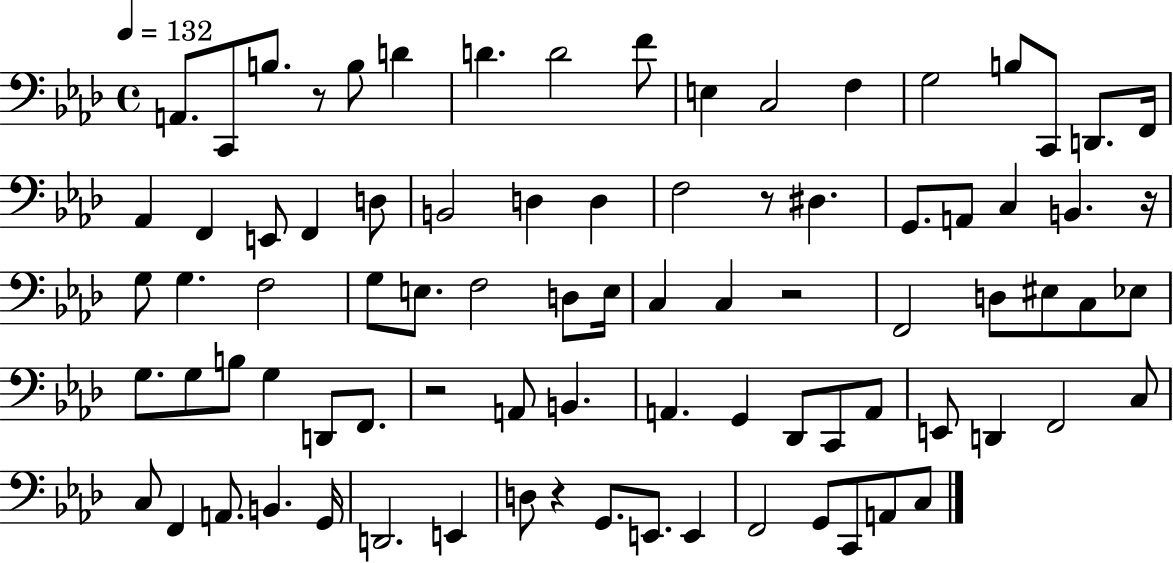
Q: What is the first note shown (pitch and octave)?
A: A2